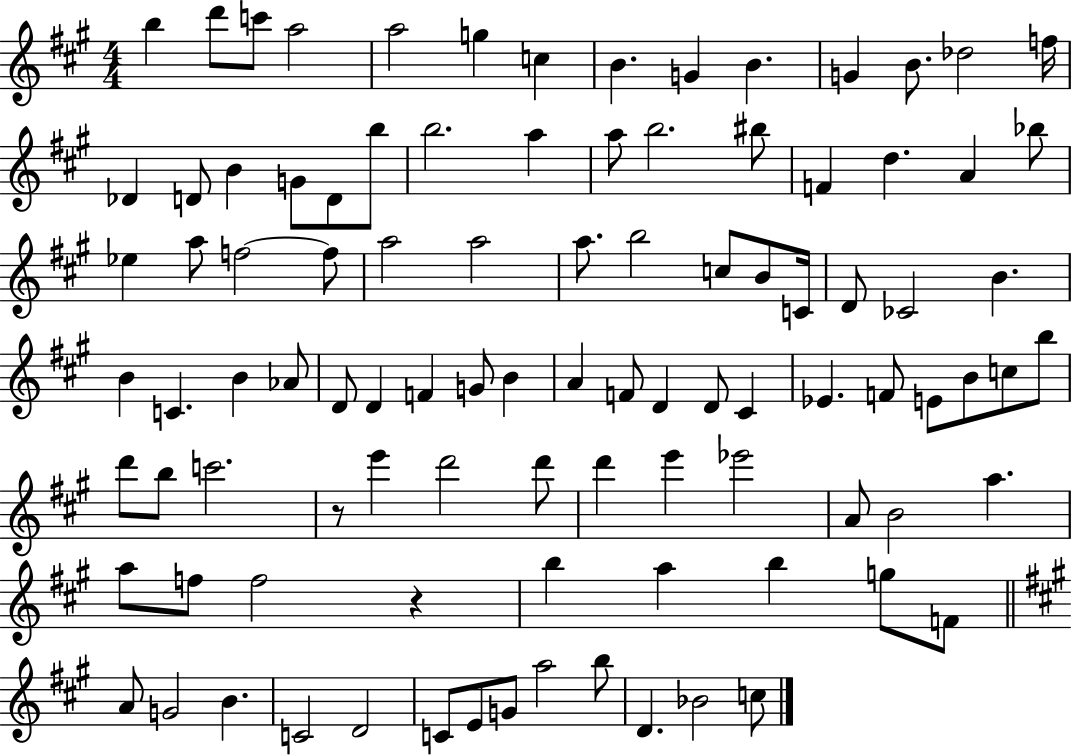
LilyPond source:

{
  \clef treble
  \numericTimeSignature
  \time 4/4
  \key a \major
  b''4 d'''8 c'''8 a''2 | a''2 g''4 c''4 | b'4. g'4 b'4. | g'4 b'8. des''2 f''16 | \break des'4 d'8 b'4 g'8 d'8 b''8 | b''2. a''4 | a''8 b''2. bis''8 | f'4 d''4. a'4 bes''8 | \break ees''4 a''8 f''2~ f''8 | a''2 a''2 | a''8. b''2 c''8 b'8 c'16 | d'8 ces'2 b'4. | \break b'4 c'4. b'4 aes'8 | d'8 d'4 f'4 g'8 b'4 | a'4 f'8 d'4 d'8 cis'4 | ees'4. f'8 e'8 b'8 c''8 b''8 | \break d'''8 b''8 c'''2. | r8 e'''4 d'''2 d'''8 | d'''4 e'''4 ees'''2 | a'8 b'2 a''4. | \break a''8 f''8 f''2 r4 | b''4 a''4 b''4 g''8 f'8 | \bar "||" \break \key a \major a'8 g'2 b'4. | c'2 d'2 | c'8 e'8 g'8 a''2 b''8 | d'4. bes'2 c''8 | \break \bar "|."
}